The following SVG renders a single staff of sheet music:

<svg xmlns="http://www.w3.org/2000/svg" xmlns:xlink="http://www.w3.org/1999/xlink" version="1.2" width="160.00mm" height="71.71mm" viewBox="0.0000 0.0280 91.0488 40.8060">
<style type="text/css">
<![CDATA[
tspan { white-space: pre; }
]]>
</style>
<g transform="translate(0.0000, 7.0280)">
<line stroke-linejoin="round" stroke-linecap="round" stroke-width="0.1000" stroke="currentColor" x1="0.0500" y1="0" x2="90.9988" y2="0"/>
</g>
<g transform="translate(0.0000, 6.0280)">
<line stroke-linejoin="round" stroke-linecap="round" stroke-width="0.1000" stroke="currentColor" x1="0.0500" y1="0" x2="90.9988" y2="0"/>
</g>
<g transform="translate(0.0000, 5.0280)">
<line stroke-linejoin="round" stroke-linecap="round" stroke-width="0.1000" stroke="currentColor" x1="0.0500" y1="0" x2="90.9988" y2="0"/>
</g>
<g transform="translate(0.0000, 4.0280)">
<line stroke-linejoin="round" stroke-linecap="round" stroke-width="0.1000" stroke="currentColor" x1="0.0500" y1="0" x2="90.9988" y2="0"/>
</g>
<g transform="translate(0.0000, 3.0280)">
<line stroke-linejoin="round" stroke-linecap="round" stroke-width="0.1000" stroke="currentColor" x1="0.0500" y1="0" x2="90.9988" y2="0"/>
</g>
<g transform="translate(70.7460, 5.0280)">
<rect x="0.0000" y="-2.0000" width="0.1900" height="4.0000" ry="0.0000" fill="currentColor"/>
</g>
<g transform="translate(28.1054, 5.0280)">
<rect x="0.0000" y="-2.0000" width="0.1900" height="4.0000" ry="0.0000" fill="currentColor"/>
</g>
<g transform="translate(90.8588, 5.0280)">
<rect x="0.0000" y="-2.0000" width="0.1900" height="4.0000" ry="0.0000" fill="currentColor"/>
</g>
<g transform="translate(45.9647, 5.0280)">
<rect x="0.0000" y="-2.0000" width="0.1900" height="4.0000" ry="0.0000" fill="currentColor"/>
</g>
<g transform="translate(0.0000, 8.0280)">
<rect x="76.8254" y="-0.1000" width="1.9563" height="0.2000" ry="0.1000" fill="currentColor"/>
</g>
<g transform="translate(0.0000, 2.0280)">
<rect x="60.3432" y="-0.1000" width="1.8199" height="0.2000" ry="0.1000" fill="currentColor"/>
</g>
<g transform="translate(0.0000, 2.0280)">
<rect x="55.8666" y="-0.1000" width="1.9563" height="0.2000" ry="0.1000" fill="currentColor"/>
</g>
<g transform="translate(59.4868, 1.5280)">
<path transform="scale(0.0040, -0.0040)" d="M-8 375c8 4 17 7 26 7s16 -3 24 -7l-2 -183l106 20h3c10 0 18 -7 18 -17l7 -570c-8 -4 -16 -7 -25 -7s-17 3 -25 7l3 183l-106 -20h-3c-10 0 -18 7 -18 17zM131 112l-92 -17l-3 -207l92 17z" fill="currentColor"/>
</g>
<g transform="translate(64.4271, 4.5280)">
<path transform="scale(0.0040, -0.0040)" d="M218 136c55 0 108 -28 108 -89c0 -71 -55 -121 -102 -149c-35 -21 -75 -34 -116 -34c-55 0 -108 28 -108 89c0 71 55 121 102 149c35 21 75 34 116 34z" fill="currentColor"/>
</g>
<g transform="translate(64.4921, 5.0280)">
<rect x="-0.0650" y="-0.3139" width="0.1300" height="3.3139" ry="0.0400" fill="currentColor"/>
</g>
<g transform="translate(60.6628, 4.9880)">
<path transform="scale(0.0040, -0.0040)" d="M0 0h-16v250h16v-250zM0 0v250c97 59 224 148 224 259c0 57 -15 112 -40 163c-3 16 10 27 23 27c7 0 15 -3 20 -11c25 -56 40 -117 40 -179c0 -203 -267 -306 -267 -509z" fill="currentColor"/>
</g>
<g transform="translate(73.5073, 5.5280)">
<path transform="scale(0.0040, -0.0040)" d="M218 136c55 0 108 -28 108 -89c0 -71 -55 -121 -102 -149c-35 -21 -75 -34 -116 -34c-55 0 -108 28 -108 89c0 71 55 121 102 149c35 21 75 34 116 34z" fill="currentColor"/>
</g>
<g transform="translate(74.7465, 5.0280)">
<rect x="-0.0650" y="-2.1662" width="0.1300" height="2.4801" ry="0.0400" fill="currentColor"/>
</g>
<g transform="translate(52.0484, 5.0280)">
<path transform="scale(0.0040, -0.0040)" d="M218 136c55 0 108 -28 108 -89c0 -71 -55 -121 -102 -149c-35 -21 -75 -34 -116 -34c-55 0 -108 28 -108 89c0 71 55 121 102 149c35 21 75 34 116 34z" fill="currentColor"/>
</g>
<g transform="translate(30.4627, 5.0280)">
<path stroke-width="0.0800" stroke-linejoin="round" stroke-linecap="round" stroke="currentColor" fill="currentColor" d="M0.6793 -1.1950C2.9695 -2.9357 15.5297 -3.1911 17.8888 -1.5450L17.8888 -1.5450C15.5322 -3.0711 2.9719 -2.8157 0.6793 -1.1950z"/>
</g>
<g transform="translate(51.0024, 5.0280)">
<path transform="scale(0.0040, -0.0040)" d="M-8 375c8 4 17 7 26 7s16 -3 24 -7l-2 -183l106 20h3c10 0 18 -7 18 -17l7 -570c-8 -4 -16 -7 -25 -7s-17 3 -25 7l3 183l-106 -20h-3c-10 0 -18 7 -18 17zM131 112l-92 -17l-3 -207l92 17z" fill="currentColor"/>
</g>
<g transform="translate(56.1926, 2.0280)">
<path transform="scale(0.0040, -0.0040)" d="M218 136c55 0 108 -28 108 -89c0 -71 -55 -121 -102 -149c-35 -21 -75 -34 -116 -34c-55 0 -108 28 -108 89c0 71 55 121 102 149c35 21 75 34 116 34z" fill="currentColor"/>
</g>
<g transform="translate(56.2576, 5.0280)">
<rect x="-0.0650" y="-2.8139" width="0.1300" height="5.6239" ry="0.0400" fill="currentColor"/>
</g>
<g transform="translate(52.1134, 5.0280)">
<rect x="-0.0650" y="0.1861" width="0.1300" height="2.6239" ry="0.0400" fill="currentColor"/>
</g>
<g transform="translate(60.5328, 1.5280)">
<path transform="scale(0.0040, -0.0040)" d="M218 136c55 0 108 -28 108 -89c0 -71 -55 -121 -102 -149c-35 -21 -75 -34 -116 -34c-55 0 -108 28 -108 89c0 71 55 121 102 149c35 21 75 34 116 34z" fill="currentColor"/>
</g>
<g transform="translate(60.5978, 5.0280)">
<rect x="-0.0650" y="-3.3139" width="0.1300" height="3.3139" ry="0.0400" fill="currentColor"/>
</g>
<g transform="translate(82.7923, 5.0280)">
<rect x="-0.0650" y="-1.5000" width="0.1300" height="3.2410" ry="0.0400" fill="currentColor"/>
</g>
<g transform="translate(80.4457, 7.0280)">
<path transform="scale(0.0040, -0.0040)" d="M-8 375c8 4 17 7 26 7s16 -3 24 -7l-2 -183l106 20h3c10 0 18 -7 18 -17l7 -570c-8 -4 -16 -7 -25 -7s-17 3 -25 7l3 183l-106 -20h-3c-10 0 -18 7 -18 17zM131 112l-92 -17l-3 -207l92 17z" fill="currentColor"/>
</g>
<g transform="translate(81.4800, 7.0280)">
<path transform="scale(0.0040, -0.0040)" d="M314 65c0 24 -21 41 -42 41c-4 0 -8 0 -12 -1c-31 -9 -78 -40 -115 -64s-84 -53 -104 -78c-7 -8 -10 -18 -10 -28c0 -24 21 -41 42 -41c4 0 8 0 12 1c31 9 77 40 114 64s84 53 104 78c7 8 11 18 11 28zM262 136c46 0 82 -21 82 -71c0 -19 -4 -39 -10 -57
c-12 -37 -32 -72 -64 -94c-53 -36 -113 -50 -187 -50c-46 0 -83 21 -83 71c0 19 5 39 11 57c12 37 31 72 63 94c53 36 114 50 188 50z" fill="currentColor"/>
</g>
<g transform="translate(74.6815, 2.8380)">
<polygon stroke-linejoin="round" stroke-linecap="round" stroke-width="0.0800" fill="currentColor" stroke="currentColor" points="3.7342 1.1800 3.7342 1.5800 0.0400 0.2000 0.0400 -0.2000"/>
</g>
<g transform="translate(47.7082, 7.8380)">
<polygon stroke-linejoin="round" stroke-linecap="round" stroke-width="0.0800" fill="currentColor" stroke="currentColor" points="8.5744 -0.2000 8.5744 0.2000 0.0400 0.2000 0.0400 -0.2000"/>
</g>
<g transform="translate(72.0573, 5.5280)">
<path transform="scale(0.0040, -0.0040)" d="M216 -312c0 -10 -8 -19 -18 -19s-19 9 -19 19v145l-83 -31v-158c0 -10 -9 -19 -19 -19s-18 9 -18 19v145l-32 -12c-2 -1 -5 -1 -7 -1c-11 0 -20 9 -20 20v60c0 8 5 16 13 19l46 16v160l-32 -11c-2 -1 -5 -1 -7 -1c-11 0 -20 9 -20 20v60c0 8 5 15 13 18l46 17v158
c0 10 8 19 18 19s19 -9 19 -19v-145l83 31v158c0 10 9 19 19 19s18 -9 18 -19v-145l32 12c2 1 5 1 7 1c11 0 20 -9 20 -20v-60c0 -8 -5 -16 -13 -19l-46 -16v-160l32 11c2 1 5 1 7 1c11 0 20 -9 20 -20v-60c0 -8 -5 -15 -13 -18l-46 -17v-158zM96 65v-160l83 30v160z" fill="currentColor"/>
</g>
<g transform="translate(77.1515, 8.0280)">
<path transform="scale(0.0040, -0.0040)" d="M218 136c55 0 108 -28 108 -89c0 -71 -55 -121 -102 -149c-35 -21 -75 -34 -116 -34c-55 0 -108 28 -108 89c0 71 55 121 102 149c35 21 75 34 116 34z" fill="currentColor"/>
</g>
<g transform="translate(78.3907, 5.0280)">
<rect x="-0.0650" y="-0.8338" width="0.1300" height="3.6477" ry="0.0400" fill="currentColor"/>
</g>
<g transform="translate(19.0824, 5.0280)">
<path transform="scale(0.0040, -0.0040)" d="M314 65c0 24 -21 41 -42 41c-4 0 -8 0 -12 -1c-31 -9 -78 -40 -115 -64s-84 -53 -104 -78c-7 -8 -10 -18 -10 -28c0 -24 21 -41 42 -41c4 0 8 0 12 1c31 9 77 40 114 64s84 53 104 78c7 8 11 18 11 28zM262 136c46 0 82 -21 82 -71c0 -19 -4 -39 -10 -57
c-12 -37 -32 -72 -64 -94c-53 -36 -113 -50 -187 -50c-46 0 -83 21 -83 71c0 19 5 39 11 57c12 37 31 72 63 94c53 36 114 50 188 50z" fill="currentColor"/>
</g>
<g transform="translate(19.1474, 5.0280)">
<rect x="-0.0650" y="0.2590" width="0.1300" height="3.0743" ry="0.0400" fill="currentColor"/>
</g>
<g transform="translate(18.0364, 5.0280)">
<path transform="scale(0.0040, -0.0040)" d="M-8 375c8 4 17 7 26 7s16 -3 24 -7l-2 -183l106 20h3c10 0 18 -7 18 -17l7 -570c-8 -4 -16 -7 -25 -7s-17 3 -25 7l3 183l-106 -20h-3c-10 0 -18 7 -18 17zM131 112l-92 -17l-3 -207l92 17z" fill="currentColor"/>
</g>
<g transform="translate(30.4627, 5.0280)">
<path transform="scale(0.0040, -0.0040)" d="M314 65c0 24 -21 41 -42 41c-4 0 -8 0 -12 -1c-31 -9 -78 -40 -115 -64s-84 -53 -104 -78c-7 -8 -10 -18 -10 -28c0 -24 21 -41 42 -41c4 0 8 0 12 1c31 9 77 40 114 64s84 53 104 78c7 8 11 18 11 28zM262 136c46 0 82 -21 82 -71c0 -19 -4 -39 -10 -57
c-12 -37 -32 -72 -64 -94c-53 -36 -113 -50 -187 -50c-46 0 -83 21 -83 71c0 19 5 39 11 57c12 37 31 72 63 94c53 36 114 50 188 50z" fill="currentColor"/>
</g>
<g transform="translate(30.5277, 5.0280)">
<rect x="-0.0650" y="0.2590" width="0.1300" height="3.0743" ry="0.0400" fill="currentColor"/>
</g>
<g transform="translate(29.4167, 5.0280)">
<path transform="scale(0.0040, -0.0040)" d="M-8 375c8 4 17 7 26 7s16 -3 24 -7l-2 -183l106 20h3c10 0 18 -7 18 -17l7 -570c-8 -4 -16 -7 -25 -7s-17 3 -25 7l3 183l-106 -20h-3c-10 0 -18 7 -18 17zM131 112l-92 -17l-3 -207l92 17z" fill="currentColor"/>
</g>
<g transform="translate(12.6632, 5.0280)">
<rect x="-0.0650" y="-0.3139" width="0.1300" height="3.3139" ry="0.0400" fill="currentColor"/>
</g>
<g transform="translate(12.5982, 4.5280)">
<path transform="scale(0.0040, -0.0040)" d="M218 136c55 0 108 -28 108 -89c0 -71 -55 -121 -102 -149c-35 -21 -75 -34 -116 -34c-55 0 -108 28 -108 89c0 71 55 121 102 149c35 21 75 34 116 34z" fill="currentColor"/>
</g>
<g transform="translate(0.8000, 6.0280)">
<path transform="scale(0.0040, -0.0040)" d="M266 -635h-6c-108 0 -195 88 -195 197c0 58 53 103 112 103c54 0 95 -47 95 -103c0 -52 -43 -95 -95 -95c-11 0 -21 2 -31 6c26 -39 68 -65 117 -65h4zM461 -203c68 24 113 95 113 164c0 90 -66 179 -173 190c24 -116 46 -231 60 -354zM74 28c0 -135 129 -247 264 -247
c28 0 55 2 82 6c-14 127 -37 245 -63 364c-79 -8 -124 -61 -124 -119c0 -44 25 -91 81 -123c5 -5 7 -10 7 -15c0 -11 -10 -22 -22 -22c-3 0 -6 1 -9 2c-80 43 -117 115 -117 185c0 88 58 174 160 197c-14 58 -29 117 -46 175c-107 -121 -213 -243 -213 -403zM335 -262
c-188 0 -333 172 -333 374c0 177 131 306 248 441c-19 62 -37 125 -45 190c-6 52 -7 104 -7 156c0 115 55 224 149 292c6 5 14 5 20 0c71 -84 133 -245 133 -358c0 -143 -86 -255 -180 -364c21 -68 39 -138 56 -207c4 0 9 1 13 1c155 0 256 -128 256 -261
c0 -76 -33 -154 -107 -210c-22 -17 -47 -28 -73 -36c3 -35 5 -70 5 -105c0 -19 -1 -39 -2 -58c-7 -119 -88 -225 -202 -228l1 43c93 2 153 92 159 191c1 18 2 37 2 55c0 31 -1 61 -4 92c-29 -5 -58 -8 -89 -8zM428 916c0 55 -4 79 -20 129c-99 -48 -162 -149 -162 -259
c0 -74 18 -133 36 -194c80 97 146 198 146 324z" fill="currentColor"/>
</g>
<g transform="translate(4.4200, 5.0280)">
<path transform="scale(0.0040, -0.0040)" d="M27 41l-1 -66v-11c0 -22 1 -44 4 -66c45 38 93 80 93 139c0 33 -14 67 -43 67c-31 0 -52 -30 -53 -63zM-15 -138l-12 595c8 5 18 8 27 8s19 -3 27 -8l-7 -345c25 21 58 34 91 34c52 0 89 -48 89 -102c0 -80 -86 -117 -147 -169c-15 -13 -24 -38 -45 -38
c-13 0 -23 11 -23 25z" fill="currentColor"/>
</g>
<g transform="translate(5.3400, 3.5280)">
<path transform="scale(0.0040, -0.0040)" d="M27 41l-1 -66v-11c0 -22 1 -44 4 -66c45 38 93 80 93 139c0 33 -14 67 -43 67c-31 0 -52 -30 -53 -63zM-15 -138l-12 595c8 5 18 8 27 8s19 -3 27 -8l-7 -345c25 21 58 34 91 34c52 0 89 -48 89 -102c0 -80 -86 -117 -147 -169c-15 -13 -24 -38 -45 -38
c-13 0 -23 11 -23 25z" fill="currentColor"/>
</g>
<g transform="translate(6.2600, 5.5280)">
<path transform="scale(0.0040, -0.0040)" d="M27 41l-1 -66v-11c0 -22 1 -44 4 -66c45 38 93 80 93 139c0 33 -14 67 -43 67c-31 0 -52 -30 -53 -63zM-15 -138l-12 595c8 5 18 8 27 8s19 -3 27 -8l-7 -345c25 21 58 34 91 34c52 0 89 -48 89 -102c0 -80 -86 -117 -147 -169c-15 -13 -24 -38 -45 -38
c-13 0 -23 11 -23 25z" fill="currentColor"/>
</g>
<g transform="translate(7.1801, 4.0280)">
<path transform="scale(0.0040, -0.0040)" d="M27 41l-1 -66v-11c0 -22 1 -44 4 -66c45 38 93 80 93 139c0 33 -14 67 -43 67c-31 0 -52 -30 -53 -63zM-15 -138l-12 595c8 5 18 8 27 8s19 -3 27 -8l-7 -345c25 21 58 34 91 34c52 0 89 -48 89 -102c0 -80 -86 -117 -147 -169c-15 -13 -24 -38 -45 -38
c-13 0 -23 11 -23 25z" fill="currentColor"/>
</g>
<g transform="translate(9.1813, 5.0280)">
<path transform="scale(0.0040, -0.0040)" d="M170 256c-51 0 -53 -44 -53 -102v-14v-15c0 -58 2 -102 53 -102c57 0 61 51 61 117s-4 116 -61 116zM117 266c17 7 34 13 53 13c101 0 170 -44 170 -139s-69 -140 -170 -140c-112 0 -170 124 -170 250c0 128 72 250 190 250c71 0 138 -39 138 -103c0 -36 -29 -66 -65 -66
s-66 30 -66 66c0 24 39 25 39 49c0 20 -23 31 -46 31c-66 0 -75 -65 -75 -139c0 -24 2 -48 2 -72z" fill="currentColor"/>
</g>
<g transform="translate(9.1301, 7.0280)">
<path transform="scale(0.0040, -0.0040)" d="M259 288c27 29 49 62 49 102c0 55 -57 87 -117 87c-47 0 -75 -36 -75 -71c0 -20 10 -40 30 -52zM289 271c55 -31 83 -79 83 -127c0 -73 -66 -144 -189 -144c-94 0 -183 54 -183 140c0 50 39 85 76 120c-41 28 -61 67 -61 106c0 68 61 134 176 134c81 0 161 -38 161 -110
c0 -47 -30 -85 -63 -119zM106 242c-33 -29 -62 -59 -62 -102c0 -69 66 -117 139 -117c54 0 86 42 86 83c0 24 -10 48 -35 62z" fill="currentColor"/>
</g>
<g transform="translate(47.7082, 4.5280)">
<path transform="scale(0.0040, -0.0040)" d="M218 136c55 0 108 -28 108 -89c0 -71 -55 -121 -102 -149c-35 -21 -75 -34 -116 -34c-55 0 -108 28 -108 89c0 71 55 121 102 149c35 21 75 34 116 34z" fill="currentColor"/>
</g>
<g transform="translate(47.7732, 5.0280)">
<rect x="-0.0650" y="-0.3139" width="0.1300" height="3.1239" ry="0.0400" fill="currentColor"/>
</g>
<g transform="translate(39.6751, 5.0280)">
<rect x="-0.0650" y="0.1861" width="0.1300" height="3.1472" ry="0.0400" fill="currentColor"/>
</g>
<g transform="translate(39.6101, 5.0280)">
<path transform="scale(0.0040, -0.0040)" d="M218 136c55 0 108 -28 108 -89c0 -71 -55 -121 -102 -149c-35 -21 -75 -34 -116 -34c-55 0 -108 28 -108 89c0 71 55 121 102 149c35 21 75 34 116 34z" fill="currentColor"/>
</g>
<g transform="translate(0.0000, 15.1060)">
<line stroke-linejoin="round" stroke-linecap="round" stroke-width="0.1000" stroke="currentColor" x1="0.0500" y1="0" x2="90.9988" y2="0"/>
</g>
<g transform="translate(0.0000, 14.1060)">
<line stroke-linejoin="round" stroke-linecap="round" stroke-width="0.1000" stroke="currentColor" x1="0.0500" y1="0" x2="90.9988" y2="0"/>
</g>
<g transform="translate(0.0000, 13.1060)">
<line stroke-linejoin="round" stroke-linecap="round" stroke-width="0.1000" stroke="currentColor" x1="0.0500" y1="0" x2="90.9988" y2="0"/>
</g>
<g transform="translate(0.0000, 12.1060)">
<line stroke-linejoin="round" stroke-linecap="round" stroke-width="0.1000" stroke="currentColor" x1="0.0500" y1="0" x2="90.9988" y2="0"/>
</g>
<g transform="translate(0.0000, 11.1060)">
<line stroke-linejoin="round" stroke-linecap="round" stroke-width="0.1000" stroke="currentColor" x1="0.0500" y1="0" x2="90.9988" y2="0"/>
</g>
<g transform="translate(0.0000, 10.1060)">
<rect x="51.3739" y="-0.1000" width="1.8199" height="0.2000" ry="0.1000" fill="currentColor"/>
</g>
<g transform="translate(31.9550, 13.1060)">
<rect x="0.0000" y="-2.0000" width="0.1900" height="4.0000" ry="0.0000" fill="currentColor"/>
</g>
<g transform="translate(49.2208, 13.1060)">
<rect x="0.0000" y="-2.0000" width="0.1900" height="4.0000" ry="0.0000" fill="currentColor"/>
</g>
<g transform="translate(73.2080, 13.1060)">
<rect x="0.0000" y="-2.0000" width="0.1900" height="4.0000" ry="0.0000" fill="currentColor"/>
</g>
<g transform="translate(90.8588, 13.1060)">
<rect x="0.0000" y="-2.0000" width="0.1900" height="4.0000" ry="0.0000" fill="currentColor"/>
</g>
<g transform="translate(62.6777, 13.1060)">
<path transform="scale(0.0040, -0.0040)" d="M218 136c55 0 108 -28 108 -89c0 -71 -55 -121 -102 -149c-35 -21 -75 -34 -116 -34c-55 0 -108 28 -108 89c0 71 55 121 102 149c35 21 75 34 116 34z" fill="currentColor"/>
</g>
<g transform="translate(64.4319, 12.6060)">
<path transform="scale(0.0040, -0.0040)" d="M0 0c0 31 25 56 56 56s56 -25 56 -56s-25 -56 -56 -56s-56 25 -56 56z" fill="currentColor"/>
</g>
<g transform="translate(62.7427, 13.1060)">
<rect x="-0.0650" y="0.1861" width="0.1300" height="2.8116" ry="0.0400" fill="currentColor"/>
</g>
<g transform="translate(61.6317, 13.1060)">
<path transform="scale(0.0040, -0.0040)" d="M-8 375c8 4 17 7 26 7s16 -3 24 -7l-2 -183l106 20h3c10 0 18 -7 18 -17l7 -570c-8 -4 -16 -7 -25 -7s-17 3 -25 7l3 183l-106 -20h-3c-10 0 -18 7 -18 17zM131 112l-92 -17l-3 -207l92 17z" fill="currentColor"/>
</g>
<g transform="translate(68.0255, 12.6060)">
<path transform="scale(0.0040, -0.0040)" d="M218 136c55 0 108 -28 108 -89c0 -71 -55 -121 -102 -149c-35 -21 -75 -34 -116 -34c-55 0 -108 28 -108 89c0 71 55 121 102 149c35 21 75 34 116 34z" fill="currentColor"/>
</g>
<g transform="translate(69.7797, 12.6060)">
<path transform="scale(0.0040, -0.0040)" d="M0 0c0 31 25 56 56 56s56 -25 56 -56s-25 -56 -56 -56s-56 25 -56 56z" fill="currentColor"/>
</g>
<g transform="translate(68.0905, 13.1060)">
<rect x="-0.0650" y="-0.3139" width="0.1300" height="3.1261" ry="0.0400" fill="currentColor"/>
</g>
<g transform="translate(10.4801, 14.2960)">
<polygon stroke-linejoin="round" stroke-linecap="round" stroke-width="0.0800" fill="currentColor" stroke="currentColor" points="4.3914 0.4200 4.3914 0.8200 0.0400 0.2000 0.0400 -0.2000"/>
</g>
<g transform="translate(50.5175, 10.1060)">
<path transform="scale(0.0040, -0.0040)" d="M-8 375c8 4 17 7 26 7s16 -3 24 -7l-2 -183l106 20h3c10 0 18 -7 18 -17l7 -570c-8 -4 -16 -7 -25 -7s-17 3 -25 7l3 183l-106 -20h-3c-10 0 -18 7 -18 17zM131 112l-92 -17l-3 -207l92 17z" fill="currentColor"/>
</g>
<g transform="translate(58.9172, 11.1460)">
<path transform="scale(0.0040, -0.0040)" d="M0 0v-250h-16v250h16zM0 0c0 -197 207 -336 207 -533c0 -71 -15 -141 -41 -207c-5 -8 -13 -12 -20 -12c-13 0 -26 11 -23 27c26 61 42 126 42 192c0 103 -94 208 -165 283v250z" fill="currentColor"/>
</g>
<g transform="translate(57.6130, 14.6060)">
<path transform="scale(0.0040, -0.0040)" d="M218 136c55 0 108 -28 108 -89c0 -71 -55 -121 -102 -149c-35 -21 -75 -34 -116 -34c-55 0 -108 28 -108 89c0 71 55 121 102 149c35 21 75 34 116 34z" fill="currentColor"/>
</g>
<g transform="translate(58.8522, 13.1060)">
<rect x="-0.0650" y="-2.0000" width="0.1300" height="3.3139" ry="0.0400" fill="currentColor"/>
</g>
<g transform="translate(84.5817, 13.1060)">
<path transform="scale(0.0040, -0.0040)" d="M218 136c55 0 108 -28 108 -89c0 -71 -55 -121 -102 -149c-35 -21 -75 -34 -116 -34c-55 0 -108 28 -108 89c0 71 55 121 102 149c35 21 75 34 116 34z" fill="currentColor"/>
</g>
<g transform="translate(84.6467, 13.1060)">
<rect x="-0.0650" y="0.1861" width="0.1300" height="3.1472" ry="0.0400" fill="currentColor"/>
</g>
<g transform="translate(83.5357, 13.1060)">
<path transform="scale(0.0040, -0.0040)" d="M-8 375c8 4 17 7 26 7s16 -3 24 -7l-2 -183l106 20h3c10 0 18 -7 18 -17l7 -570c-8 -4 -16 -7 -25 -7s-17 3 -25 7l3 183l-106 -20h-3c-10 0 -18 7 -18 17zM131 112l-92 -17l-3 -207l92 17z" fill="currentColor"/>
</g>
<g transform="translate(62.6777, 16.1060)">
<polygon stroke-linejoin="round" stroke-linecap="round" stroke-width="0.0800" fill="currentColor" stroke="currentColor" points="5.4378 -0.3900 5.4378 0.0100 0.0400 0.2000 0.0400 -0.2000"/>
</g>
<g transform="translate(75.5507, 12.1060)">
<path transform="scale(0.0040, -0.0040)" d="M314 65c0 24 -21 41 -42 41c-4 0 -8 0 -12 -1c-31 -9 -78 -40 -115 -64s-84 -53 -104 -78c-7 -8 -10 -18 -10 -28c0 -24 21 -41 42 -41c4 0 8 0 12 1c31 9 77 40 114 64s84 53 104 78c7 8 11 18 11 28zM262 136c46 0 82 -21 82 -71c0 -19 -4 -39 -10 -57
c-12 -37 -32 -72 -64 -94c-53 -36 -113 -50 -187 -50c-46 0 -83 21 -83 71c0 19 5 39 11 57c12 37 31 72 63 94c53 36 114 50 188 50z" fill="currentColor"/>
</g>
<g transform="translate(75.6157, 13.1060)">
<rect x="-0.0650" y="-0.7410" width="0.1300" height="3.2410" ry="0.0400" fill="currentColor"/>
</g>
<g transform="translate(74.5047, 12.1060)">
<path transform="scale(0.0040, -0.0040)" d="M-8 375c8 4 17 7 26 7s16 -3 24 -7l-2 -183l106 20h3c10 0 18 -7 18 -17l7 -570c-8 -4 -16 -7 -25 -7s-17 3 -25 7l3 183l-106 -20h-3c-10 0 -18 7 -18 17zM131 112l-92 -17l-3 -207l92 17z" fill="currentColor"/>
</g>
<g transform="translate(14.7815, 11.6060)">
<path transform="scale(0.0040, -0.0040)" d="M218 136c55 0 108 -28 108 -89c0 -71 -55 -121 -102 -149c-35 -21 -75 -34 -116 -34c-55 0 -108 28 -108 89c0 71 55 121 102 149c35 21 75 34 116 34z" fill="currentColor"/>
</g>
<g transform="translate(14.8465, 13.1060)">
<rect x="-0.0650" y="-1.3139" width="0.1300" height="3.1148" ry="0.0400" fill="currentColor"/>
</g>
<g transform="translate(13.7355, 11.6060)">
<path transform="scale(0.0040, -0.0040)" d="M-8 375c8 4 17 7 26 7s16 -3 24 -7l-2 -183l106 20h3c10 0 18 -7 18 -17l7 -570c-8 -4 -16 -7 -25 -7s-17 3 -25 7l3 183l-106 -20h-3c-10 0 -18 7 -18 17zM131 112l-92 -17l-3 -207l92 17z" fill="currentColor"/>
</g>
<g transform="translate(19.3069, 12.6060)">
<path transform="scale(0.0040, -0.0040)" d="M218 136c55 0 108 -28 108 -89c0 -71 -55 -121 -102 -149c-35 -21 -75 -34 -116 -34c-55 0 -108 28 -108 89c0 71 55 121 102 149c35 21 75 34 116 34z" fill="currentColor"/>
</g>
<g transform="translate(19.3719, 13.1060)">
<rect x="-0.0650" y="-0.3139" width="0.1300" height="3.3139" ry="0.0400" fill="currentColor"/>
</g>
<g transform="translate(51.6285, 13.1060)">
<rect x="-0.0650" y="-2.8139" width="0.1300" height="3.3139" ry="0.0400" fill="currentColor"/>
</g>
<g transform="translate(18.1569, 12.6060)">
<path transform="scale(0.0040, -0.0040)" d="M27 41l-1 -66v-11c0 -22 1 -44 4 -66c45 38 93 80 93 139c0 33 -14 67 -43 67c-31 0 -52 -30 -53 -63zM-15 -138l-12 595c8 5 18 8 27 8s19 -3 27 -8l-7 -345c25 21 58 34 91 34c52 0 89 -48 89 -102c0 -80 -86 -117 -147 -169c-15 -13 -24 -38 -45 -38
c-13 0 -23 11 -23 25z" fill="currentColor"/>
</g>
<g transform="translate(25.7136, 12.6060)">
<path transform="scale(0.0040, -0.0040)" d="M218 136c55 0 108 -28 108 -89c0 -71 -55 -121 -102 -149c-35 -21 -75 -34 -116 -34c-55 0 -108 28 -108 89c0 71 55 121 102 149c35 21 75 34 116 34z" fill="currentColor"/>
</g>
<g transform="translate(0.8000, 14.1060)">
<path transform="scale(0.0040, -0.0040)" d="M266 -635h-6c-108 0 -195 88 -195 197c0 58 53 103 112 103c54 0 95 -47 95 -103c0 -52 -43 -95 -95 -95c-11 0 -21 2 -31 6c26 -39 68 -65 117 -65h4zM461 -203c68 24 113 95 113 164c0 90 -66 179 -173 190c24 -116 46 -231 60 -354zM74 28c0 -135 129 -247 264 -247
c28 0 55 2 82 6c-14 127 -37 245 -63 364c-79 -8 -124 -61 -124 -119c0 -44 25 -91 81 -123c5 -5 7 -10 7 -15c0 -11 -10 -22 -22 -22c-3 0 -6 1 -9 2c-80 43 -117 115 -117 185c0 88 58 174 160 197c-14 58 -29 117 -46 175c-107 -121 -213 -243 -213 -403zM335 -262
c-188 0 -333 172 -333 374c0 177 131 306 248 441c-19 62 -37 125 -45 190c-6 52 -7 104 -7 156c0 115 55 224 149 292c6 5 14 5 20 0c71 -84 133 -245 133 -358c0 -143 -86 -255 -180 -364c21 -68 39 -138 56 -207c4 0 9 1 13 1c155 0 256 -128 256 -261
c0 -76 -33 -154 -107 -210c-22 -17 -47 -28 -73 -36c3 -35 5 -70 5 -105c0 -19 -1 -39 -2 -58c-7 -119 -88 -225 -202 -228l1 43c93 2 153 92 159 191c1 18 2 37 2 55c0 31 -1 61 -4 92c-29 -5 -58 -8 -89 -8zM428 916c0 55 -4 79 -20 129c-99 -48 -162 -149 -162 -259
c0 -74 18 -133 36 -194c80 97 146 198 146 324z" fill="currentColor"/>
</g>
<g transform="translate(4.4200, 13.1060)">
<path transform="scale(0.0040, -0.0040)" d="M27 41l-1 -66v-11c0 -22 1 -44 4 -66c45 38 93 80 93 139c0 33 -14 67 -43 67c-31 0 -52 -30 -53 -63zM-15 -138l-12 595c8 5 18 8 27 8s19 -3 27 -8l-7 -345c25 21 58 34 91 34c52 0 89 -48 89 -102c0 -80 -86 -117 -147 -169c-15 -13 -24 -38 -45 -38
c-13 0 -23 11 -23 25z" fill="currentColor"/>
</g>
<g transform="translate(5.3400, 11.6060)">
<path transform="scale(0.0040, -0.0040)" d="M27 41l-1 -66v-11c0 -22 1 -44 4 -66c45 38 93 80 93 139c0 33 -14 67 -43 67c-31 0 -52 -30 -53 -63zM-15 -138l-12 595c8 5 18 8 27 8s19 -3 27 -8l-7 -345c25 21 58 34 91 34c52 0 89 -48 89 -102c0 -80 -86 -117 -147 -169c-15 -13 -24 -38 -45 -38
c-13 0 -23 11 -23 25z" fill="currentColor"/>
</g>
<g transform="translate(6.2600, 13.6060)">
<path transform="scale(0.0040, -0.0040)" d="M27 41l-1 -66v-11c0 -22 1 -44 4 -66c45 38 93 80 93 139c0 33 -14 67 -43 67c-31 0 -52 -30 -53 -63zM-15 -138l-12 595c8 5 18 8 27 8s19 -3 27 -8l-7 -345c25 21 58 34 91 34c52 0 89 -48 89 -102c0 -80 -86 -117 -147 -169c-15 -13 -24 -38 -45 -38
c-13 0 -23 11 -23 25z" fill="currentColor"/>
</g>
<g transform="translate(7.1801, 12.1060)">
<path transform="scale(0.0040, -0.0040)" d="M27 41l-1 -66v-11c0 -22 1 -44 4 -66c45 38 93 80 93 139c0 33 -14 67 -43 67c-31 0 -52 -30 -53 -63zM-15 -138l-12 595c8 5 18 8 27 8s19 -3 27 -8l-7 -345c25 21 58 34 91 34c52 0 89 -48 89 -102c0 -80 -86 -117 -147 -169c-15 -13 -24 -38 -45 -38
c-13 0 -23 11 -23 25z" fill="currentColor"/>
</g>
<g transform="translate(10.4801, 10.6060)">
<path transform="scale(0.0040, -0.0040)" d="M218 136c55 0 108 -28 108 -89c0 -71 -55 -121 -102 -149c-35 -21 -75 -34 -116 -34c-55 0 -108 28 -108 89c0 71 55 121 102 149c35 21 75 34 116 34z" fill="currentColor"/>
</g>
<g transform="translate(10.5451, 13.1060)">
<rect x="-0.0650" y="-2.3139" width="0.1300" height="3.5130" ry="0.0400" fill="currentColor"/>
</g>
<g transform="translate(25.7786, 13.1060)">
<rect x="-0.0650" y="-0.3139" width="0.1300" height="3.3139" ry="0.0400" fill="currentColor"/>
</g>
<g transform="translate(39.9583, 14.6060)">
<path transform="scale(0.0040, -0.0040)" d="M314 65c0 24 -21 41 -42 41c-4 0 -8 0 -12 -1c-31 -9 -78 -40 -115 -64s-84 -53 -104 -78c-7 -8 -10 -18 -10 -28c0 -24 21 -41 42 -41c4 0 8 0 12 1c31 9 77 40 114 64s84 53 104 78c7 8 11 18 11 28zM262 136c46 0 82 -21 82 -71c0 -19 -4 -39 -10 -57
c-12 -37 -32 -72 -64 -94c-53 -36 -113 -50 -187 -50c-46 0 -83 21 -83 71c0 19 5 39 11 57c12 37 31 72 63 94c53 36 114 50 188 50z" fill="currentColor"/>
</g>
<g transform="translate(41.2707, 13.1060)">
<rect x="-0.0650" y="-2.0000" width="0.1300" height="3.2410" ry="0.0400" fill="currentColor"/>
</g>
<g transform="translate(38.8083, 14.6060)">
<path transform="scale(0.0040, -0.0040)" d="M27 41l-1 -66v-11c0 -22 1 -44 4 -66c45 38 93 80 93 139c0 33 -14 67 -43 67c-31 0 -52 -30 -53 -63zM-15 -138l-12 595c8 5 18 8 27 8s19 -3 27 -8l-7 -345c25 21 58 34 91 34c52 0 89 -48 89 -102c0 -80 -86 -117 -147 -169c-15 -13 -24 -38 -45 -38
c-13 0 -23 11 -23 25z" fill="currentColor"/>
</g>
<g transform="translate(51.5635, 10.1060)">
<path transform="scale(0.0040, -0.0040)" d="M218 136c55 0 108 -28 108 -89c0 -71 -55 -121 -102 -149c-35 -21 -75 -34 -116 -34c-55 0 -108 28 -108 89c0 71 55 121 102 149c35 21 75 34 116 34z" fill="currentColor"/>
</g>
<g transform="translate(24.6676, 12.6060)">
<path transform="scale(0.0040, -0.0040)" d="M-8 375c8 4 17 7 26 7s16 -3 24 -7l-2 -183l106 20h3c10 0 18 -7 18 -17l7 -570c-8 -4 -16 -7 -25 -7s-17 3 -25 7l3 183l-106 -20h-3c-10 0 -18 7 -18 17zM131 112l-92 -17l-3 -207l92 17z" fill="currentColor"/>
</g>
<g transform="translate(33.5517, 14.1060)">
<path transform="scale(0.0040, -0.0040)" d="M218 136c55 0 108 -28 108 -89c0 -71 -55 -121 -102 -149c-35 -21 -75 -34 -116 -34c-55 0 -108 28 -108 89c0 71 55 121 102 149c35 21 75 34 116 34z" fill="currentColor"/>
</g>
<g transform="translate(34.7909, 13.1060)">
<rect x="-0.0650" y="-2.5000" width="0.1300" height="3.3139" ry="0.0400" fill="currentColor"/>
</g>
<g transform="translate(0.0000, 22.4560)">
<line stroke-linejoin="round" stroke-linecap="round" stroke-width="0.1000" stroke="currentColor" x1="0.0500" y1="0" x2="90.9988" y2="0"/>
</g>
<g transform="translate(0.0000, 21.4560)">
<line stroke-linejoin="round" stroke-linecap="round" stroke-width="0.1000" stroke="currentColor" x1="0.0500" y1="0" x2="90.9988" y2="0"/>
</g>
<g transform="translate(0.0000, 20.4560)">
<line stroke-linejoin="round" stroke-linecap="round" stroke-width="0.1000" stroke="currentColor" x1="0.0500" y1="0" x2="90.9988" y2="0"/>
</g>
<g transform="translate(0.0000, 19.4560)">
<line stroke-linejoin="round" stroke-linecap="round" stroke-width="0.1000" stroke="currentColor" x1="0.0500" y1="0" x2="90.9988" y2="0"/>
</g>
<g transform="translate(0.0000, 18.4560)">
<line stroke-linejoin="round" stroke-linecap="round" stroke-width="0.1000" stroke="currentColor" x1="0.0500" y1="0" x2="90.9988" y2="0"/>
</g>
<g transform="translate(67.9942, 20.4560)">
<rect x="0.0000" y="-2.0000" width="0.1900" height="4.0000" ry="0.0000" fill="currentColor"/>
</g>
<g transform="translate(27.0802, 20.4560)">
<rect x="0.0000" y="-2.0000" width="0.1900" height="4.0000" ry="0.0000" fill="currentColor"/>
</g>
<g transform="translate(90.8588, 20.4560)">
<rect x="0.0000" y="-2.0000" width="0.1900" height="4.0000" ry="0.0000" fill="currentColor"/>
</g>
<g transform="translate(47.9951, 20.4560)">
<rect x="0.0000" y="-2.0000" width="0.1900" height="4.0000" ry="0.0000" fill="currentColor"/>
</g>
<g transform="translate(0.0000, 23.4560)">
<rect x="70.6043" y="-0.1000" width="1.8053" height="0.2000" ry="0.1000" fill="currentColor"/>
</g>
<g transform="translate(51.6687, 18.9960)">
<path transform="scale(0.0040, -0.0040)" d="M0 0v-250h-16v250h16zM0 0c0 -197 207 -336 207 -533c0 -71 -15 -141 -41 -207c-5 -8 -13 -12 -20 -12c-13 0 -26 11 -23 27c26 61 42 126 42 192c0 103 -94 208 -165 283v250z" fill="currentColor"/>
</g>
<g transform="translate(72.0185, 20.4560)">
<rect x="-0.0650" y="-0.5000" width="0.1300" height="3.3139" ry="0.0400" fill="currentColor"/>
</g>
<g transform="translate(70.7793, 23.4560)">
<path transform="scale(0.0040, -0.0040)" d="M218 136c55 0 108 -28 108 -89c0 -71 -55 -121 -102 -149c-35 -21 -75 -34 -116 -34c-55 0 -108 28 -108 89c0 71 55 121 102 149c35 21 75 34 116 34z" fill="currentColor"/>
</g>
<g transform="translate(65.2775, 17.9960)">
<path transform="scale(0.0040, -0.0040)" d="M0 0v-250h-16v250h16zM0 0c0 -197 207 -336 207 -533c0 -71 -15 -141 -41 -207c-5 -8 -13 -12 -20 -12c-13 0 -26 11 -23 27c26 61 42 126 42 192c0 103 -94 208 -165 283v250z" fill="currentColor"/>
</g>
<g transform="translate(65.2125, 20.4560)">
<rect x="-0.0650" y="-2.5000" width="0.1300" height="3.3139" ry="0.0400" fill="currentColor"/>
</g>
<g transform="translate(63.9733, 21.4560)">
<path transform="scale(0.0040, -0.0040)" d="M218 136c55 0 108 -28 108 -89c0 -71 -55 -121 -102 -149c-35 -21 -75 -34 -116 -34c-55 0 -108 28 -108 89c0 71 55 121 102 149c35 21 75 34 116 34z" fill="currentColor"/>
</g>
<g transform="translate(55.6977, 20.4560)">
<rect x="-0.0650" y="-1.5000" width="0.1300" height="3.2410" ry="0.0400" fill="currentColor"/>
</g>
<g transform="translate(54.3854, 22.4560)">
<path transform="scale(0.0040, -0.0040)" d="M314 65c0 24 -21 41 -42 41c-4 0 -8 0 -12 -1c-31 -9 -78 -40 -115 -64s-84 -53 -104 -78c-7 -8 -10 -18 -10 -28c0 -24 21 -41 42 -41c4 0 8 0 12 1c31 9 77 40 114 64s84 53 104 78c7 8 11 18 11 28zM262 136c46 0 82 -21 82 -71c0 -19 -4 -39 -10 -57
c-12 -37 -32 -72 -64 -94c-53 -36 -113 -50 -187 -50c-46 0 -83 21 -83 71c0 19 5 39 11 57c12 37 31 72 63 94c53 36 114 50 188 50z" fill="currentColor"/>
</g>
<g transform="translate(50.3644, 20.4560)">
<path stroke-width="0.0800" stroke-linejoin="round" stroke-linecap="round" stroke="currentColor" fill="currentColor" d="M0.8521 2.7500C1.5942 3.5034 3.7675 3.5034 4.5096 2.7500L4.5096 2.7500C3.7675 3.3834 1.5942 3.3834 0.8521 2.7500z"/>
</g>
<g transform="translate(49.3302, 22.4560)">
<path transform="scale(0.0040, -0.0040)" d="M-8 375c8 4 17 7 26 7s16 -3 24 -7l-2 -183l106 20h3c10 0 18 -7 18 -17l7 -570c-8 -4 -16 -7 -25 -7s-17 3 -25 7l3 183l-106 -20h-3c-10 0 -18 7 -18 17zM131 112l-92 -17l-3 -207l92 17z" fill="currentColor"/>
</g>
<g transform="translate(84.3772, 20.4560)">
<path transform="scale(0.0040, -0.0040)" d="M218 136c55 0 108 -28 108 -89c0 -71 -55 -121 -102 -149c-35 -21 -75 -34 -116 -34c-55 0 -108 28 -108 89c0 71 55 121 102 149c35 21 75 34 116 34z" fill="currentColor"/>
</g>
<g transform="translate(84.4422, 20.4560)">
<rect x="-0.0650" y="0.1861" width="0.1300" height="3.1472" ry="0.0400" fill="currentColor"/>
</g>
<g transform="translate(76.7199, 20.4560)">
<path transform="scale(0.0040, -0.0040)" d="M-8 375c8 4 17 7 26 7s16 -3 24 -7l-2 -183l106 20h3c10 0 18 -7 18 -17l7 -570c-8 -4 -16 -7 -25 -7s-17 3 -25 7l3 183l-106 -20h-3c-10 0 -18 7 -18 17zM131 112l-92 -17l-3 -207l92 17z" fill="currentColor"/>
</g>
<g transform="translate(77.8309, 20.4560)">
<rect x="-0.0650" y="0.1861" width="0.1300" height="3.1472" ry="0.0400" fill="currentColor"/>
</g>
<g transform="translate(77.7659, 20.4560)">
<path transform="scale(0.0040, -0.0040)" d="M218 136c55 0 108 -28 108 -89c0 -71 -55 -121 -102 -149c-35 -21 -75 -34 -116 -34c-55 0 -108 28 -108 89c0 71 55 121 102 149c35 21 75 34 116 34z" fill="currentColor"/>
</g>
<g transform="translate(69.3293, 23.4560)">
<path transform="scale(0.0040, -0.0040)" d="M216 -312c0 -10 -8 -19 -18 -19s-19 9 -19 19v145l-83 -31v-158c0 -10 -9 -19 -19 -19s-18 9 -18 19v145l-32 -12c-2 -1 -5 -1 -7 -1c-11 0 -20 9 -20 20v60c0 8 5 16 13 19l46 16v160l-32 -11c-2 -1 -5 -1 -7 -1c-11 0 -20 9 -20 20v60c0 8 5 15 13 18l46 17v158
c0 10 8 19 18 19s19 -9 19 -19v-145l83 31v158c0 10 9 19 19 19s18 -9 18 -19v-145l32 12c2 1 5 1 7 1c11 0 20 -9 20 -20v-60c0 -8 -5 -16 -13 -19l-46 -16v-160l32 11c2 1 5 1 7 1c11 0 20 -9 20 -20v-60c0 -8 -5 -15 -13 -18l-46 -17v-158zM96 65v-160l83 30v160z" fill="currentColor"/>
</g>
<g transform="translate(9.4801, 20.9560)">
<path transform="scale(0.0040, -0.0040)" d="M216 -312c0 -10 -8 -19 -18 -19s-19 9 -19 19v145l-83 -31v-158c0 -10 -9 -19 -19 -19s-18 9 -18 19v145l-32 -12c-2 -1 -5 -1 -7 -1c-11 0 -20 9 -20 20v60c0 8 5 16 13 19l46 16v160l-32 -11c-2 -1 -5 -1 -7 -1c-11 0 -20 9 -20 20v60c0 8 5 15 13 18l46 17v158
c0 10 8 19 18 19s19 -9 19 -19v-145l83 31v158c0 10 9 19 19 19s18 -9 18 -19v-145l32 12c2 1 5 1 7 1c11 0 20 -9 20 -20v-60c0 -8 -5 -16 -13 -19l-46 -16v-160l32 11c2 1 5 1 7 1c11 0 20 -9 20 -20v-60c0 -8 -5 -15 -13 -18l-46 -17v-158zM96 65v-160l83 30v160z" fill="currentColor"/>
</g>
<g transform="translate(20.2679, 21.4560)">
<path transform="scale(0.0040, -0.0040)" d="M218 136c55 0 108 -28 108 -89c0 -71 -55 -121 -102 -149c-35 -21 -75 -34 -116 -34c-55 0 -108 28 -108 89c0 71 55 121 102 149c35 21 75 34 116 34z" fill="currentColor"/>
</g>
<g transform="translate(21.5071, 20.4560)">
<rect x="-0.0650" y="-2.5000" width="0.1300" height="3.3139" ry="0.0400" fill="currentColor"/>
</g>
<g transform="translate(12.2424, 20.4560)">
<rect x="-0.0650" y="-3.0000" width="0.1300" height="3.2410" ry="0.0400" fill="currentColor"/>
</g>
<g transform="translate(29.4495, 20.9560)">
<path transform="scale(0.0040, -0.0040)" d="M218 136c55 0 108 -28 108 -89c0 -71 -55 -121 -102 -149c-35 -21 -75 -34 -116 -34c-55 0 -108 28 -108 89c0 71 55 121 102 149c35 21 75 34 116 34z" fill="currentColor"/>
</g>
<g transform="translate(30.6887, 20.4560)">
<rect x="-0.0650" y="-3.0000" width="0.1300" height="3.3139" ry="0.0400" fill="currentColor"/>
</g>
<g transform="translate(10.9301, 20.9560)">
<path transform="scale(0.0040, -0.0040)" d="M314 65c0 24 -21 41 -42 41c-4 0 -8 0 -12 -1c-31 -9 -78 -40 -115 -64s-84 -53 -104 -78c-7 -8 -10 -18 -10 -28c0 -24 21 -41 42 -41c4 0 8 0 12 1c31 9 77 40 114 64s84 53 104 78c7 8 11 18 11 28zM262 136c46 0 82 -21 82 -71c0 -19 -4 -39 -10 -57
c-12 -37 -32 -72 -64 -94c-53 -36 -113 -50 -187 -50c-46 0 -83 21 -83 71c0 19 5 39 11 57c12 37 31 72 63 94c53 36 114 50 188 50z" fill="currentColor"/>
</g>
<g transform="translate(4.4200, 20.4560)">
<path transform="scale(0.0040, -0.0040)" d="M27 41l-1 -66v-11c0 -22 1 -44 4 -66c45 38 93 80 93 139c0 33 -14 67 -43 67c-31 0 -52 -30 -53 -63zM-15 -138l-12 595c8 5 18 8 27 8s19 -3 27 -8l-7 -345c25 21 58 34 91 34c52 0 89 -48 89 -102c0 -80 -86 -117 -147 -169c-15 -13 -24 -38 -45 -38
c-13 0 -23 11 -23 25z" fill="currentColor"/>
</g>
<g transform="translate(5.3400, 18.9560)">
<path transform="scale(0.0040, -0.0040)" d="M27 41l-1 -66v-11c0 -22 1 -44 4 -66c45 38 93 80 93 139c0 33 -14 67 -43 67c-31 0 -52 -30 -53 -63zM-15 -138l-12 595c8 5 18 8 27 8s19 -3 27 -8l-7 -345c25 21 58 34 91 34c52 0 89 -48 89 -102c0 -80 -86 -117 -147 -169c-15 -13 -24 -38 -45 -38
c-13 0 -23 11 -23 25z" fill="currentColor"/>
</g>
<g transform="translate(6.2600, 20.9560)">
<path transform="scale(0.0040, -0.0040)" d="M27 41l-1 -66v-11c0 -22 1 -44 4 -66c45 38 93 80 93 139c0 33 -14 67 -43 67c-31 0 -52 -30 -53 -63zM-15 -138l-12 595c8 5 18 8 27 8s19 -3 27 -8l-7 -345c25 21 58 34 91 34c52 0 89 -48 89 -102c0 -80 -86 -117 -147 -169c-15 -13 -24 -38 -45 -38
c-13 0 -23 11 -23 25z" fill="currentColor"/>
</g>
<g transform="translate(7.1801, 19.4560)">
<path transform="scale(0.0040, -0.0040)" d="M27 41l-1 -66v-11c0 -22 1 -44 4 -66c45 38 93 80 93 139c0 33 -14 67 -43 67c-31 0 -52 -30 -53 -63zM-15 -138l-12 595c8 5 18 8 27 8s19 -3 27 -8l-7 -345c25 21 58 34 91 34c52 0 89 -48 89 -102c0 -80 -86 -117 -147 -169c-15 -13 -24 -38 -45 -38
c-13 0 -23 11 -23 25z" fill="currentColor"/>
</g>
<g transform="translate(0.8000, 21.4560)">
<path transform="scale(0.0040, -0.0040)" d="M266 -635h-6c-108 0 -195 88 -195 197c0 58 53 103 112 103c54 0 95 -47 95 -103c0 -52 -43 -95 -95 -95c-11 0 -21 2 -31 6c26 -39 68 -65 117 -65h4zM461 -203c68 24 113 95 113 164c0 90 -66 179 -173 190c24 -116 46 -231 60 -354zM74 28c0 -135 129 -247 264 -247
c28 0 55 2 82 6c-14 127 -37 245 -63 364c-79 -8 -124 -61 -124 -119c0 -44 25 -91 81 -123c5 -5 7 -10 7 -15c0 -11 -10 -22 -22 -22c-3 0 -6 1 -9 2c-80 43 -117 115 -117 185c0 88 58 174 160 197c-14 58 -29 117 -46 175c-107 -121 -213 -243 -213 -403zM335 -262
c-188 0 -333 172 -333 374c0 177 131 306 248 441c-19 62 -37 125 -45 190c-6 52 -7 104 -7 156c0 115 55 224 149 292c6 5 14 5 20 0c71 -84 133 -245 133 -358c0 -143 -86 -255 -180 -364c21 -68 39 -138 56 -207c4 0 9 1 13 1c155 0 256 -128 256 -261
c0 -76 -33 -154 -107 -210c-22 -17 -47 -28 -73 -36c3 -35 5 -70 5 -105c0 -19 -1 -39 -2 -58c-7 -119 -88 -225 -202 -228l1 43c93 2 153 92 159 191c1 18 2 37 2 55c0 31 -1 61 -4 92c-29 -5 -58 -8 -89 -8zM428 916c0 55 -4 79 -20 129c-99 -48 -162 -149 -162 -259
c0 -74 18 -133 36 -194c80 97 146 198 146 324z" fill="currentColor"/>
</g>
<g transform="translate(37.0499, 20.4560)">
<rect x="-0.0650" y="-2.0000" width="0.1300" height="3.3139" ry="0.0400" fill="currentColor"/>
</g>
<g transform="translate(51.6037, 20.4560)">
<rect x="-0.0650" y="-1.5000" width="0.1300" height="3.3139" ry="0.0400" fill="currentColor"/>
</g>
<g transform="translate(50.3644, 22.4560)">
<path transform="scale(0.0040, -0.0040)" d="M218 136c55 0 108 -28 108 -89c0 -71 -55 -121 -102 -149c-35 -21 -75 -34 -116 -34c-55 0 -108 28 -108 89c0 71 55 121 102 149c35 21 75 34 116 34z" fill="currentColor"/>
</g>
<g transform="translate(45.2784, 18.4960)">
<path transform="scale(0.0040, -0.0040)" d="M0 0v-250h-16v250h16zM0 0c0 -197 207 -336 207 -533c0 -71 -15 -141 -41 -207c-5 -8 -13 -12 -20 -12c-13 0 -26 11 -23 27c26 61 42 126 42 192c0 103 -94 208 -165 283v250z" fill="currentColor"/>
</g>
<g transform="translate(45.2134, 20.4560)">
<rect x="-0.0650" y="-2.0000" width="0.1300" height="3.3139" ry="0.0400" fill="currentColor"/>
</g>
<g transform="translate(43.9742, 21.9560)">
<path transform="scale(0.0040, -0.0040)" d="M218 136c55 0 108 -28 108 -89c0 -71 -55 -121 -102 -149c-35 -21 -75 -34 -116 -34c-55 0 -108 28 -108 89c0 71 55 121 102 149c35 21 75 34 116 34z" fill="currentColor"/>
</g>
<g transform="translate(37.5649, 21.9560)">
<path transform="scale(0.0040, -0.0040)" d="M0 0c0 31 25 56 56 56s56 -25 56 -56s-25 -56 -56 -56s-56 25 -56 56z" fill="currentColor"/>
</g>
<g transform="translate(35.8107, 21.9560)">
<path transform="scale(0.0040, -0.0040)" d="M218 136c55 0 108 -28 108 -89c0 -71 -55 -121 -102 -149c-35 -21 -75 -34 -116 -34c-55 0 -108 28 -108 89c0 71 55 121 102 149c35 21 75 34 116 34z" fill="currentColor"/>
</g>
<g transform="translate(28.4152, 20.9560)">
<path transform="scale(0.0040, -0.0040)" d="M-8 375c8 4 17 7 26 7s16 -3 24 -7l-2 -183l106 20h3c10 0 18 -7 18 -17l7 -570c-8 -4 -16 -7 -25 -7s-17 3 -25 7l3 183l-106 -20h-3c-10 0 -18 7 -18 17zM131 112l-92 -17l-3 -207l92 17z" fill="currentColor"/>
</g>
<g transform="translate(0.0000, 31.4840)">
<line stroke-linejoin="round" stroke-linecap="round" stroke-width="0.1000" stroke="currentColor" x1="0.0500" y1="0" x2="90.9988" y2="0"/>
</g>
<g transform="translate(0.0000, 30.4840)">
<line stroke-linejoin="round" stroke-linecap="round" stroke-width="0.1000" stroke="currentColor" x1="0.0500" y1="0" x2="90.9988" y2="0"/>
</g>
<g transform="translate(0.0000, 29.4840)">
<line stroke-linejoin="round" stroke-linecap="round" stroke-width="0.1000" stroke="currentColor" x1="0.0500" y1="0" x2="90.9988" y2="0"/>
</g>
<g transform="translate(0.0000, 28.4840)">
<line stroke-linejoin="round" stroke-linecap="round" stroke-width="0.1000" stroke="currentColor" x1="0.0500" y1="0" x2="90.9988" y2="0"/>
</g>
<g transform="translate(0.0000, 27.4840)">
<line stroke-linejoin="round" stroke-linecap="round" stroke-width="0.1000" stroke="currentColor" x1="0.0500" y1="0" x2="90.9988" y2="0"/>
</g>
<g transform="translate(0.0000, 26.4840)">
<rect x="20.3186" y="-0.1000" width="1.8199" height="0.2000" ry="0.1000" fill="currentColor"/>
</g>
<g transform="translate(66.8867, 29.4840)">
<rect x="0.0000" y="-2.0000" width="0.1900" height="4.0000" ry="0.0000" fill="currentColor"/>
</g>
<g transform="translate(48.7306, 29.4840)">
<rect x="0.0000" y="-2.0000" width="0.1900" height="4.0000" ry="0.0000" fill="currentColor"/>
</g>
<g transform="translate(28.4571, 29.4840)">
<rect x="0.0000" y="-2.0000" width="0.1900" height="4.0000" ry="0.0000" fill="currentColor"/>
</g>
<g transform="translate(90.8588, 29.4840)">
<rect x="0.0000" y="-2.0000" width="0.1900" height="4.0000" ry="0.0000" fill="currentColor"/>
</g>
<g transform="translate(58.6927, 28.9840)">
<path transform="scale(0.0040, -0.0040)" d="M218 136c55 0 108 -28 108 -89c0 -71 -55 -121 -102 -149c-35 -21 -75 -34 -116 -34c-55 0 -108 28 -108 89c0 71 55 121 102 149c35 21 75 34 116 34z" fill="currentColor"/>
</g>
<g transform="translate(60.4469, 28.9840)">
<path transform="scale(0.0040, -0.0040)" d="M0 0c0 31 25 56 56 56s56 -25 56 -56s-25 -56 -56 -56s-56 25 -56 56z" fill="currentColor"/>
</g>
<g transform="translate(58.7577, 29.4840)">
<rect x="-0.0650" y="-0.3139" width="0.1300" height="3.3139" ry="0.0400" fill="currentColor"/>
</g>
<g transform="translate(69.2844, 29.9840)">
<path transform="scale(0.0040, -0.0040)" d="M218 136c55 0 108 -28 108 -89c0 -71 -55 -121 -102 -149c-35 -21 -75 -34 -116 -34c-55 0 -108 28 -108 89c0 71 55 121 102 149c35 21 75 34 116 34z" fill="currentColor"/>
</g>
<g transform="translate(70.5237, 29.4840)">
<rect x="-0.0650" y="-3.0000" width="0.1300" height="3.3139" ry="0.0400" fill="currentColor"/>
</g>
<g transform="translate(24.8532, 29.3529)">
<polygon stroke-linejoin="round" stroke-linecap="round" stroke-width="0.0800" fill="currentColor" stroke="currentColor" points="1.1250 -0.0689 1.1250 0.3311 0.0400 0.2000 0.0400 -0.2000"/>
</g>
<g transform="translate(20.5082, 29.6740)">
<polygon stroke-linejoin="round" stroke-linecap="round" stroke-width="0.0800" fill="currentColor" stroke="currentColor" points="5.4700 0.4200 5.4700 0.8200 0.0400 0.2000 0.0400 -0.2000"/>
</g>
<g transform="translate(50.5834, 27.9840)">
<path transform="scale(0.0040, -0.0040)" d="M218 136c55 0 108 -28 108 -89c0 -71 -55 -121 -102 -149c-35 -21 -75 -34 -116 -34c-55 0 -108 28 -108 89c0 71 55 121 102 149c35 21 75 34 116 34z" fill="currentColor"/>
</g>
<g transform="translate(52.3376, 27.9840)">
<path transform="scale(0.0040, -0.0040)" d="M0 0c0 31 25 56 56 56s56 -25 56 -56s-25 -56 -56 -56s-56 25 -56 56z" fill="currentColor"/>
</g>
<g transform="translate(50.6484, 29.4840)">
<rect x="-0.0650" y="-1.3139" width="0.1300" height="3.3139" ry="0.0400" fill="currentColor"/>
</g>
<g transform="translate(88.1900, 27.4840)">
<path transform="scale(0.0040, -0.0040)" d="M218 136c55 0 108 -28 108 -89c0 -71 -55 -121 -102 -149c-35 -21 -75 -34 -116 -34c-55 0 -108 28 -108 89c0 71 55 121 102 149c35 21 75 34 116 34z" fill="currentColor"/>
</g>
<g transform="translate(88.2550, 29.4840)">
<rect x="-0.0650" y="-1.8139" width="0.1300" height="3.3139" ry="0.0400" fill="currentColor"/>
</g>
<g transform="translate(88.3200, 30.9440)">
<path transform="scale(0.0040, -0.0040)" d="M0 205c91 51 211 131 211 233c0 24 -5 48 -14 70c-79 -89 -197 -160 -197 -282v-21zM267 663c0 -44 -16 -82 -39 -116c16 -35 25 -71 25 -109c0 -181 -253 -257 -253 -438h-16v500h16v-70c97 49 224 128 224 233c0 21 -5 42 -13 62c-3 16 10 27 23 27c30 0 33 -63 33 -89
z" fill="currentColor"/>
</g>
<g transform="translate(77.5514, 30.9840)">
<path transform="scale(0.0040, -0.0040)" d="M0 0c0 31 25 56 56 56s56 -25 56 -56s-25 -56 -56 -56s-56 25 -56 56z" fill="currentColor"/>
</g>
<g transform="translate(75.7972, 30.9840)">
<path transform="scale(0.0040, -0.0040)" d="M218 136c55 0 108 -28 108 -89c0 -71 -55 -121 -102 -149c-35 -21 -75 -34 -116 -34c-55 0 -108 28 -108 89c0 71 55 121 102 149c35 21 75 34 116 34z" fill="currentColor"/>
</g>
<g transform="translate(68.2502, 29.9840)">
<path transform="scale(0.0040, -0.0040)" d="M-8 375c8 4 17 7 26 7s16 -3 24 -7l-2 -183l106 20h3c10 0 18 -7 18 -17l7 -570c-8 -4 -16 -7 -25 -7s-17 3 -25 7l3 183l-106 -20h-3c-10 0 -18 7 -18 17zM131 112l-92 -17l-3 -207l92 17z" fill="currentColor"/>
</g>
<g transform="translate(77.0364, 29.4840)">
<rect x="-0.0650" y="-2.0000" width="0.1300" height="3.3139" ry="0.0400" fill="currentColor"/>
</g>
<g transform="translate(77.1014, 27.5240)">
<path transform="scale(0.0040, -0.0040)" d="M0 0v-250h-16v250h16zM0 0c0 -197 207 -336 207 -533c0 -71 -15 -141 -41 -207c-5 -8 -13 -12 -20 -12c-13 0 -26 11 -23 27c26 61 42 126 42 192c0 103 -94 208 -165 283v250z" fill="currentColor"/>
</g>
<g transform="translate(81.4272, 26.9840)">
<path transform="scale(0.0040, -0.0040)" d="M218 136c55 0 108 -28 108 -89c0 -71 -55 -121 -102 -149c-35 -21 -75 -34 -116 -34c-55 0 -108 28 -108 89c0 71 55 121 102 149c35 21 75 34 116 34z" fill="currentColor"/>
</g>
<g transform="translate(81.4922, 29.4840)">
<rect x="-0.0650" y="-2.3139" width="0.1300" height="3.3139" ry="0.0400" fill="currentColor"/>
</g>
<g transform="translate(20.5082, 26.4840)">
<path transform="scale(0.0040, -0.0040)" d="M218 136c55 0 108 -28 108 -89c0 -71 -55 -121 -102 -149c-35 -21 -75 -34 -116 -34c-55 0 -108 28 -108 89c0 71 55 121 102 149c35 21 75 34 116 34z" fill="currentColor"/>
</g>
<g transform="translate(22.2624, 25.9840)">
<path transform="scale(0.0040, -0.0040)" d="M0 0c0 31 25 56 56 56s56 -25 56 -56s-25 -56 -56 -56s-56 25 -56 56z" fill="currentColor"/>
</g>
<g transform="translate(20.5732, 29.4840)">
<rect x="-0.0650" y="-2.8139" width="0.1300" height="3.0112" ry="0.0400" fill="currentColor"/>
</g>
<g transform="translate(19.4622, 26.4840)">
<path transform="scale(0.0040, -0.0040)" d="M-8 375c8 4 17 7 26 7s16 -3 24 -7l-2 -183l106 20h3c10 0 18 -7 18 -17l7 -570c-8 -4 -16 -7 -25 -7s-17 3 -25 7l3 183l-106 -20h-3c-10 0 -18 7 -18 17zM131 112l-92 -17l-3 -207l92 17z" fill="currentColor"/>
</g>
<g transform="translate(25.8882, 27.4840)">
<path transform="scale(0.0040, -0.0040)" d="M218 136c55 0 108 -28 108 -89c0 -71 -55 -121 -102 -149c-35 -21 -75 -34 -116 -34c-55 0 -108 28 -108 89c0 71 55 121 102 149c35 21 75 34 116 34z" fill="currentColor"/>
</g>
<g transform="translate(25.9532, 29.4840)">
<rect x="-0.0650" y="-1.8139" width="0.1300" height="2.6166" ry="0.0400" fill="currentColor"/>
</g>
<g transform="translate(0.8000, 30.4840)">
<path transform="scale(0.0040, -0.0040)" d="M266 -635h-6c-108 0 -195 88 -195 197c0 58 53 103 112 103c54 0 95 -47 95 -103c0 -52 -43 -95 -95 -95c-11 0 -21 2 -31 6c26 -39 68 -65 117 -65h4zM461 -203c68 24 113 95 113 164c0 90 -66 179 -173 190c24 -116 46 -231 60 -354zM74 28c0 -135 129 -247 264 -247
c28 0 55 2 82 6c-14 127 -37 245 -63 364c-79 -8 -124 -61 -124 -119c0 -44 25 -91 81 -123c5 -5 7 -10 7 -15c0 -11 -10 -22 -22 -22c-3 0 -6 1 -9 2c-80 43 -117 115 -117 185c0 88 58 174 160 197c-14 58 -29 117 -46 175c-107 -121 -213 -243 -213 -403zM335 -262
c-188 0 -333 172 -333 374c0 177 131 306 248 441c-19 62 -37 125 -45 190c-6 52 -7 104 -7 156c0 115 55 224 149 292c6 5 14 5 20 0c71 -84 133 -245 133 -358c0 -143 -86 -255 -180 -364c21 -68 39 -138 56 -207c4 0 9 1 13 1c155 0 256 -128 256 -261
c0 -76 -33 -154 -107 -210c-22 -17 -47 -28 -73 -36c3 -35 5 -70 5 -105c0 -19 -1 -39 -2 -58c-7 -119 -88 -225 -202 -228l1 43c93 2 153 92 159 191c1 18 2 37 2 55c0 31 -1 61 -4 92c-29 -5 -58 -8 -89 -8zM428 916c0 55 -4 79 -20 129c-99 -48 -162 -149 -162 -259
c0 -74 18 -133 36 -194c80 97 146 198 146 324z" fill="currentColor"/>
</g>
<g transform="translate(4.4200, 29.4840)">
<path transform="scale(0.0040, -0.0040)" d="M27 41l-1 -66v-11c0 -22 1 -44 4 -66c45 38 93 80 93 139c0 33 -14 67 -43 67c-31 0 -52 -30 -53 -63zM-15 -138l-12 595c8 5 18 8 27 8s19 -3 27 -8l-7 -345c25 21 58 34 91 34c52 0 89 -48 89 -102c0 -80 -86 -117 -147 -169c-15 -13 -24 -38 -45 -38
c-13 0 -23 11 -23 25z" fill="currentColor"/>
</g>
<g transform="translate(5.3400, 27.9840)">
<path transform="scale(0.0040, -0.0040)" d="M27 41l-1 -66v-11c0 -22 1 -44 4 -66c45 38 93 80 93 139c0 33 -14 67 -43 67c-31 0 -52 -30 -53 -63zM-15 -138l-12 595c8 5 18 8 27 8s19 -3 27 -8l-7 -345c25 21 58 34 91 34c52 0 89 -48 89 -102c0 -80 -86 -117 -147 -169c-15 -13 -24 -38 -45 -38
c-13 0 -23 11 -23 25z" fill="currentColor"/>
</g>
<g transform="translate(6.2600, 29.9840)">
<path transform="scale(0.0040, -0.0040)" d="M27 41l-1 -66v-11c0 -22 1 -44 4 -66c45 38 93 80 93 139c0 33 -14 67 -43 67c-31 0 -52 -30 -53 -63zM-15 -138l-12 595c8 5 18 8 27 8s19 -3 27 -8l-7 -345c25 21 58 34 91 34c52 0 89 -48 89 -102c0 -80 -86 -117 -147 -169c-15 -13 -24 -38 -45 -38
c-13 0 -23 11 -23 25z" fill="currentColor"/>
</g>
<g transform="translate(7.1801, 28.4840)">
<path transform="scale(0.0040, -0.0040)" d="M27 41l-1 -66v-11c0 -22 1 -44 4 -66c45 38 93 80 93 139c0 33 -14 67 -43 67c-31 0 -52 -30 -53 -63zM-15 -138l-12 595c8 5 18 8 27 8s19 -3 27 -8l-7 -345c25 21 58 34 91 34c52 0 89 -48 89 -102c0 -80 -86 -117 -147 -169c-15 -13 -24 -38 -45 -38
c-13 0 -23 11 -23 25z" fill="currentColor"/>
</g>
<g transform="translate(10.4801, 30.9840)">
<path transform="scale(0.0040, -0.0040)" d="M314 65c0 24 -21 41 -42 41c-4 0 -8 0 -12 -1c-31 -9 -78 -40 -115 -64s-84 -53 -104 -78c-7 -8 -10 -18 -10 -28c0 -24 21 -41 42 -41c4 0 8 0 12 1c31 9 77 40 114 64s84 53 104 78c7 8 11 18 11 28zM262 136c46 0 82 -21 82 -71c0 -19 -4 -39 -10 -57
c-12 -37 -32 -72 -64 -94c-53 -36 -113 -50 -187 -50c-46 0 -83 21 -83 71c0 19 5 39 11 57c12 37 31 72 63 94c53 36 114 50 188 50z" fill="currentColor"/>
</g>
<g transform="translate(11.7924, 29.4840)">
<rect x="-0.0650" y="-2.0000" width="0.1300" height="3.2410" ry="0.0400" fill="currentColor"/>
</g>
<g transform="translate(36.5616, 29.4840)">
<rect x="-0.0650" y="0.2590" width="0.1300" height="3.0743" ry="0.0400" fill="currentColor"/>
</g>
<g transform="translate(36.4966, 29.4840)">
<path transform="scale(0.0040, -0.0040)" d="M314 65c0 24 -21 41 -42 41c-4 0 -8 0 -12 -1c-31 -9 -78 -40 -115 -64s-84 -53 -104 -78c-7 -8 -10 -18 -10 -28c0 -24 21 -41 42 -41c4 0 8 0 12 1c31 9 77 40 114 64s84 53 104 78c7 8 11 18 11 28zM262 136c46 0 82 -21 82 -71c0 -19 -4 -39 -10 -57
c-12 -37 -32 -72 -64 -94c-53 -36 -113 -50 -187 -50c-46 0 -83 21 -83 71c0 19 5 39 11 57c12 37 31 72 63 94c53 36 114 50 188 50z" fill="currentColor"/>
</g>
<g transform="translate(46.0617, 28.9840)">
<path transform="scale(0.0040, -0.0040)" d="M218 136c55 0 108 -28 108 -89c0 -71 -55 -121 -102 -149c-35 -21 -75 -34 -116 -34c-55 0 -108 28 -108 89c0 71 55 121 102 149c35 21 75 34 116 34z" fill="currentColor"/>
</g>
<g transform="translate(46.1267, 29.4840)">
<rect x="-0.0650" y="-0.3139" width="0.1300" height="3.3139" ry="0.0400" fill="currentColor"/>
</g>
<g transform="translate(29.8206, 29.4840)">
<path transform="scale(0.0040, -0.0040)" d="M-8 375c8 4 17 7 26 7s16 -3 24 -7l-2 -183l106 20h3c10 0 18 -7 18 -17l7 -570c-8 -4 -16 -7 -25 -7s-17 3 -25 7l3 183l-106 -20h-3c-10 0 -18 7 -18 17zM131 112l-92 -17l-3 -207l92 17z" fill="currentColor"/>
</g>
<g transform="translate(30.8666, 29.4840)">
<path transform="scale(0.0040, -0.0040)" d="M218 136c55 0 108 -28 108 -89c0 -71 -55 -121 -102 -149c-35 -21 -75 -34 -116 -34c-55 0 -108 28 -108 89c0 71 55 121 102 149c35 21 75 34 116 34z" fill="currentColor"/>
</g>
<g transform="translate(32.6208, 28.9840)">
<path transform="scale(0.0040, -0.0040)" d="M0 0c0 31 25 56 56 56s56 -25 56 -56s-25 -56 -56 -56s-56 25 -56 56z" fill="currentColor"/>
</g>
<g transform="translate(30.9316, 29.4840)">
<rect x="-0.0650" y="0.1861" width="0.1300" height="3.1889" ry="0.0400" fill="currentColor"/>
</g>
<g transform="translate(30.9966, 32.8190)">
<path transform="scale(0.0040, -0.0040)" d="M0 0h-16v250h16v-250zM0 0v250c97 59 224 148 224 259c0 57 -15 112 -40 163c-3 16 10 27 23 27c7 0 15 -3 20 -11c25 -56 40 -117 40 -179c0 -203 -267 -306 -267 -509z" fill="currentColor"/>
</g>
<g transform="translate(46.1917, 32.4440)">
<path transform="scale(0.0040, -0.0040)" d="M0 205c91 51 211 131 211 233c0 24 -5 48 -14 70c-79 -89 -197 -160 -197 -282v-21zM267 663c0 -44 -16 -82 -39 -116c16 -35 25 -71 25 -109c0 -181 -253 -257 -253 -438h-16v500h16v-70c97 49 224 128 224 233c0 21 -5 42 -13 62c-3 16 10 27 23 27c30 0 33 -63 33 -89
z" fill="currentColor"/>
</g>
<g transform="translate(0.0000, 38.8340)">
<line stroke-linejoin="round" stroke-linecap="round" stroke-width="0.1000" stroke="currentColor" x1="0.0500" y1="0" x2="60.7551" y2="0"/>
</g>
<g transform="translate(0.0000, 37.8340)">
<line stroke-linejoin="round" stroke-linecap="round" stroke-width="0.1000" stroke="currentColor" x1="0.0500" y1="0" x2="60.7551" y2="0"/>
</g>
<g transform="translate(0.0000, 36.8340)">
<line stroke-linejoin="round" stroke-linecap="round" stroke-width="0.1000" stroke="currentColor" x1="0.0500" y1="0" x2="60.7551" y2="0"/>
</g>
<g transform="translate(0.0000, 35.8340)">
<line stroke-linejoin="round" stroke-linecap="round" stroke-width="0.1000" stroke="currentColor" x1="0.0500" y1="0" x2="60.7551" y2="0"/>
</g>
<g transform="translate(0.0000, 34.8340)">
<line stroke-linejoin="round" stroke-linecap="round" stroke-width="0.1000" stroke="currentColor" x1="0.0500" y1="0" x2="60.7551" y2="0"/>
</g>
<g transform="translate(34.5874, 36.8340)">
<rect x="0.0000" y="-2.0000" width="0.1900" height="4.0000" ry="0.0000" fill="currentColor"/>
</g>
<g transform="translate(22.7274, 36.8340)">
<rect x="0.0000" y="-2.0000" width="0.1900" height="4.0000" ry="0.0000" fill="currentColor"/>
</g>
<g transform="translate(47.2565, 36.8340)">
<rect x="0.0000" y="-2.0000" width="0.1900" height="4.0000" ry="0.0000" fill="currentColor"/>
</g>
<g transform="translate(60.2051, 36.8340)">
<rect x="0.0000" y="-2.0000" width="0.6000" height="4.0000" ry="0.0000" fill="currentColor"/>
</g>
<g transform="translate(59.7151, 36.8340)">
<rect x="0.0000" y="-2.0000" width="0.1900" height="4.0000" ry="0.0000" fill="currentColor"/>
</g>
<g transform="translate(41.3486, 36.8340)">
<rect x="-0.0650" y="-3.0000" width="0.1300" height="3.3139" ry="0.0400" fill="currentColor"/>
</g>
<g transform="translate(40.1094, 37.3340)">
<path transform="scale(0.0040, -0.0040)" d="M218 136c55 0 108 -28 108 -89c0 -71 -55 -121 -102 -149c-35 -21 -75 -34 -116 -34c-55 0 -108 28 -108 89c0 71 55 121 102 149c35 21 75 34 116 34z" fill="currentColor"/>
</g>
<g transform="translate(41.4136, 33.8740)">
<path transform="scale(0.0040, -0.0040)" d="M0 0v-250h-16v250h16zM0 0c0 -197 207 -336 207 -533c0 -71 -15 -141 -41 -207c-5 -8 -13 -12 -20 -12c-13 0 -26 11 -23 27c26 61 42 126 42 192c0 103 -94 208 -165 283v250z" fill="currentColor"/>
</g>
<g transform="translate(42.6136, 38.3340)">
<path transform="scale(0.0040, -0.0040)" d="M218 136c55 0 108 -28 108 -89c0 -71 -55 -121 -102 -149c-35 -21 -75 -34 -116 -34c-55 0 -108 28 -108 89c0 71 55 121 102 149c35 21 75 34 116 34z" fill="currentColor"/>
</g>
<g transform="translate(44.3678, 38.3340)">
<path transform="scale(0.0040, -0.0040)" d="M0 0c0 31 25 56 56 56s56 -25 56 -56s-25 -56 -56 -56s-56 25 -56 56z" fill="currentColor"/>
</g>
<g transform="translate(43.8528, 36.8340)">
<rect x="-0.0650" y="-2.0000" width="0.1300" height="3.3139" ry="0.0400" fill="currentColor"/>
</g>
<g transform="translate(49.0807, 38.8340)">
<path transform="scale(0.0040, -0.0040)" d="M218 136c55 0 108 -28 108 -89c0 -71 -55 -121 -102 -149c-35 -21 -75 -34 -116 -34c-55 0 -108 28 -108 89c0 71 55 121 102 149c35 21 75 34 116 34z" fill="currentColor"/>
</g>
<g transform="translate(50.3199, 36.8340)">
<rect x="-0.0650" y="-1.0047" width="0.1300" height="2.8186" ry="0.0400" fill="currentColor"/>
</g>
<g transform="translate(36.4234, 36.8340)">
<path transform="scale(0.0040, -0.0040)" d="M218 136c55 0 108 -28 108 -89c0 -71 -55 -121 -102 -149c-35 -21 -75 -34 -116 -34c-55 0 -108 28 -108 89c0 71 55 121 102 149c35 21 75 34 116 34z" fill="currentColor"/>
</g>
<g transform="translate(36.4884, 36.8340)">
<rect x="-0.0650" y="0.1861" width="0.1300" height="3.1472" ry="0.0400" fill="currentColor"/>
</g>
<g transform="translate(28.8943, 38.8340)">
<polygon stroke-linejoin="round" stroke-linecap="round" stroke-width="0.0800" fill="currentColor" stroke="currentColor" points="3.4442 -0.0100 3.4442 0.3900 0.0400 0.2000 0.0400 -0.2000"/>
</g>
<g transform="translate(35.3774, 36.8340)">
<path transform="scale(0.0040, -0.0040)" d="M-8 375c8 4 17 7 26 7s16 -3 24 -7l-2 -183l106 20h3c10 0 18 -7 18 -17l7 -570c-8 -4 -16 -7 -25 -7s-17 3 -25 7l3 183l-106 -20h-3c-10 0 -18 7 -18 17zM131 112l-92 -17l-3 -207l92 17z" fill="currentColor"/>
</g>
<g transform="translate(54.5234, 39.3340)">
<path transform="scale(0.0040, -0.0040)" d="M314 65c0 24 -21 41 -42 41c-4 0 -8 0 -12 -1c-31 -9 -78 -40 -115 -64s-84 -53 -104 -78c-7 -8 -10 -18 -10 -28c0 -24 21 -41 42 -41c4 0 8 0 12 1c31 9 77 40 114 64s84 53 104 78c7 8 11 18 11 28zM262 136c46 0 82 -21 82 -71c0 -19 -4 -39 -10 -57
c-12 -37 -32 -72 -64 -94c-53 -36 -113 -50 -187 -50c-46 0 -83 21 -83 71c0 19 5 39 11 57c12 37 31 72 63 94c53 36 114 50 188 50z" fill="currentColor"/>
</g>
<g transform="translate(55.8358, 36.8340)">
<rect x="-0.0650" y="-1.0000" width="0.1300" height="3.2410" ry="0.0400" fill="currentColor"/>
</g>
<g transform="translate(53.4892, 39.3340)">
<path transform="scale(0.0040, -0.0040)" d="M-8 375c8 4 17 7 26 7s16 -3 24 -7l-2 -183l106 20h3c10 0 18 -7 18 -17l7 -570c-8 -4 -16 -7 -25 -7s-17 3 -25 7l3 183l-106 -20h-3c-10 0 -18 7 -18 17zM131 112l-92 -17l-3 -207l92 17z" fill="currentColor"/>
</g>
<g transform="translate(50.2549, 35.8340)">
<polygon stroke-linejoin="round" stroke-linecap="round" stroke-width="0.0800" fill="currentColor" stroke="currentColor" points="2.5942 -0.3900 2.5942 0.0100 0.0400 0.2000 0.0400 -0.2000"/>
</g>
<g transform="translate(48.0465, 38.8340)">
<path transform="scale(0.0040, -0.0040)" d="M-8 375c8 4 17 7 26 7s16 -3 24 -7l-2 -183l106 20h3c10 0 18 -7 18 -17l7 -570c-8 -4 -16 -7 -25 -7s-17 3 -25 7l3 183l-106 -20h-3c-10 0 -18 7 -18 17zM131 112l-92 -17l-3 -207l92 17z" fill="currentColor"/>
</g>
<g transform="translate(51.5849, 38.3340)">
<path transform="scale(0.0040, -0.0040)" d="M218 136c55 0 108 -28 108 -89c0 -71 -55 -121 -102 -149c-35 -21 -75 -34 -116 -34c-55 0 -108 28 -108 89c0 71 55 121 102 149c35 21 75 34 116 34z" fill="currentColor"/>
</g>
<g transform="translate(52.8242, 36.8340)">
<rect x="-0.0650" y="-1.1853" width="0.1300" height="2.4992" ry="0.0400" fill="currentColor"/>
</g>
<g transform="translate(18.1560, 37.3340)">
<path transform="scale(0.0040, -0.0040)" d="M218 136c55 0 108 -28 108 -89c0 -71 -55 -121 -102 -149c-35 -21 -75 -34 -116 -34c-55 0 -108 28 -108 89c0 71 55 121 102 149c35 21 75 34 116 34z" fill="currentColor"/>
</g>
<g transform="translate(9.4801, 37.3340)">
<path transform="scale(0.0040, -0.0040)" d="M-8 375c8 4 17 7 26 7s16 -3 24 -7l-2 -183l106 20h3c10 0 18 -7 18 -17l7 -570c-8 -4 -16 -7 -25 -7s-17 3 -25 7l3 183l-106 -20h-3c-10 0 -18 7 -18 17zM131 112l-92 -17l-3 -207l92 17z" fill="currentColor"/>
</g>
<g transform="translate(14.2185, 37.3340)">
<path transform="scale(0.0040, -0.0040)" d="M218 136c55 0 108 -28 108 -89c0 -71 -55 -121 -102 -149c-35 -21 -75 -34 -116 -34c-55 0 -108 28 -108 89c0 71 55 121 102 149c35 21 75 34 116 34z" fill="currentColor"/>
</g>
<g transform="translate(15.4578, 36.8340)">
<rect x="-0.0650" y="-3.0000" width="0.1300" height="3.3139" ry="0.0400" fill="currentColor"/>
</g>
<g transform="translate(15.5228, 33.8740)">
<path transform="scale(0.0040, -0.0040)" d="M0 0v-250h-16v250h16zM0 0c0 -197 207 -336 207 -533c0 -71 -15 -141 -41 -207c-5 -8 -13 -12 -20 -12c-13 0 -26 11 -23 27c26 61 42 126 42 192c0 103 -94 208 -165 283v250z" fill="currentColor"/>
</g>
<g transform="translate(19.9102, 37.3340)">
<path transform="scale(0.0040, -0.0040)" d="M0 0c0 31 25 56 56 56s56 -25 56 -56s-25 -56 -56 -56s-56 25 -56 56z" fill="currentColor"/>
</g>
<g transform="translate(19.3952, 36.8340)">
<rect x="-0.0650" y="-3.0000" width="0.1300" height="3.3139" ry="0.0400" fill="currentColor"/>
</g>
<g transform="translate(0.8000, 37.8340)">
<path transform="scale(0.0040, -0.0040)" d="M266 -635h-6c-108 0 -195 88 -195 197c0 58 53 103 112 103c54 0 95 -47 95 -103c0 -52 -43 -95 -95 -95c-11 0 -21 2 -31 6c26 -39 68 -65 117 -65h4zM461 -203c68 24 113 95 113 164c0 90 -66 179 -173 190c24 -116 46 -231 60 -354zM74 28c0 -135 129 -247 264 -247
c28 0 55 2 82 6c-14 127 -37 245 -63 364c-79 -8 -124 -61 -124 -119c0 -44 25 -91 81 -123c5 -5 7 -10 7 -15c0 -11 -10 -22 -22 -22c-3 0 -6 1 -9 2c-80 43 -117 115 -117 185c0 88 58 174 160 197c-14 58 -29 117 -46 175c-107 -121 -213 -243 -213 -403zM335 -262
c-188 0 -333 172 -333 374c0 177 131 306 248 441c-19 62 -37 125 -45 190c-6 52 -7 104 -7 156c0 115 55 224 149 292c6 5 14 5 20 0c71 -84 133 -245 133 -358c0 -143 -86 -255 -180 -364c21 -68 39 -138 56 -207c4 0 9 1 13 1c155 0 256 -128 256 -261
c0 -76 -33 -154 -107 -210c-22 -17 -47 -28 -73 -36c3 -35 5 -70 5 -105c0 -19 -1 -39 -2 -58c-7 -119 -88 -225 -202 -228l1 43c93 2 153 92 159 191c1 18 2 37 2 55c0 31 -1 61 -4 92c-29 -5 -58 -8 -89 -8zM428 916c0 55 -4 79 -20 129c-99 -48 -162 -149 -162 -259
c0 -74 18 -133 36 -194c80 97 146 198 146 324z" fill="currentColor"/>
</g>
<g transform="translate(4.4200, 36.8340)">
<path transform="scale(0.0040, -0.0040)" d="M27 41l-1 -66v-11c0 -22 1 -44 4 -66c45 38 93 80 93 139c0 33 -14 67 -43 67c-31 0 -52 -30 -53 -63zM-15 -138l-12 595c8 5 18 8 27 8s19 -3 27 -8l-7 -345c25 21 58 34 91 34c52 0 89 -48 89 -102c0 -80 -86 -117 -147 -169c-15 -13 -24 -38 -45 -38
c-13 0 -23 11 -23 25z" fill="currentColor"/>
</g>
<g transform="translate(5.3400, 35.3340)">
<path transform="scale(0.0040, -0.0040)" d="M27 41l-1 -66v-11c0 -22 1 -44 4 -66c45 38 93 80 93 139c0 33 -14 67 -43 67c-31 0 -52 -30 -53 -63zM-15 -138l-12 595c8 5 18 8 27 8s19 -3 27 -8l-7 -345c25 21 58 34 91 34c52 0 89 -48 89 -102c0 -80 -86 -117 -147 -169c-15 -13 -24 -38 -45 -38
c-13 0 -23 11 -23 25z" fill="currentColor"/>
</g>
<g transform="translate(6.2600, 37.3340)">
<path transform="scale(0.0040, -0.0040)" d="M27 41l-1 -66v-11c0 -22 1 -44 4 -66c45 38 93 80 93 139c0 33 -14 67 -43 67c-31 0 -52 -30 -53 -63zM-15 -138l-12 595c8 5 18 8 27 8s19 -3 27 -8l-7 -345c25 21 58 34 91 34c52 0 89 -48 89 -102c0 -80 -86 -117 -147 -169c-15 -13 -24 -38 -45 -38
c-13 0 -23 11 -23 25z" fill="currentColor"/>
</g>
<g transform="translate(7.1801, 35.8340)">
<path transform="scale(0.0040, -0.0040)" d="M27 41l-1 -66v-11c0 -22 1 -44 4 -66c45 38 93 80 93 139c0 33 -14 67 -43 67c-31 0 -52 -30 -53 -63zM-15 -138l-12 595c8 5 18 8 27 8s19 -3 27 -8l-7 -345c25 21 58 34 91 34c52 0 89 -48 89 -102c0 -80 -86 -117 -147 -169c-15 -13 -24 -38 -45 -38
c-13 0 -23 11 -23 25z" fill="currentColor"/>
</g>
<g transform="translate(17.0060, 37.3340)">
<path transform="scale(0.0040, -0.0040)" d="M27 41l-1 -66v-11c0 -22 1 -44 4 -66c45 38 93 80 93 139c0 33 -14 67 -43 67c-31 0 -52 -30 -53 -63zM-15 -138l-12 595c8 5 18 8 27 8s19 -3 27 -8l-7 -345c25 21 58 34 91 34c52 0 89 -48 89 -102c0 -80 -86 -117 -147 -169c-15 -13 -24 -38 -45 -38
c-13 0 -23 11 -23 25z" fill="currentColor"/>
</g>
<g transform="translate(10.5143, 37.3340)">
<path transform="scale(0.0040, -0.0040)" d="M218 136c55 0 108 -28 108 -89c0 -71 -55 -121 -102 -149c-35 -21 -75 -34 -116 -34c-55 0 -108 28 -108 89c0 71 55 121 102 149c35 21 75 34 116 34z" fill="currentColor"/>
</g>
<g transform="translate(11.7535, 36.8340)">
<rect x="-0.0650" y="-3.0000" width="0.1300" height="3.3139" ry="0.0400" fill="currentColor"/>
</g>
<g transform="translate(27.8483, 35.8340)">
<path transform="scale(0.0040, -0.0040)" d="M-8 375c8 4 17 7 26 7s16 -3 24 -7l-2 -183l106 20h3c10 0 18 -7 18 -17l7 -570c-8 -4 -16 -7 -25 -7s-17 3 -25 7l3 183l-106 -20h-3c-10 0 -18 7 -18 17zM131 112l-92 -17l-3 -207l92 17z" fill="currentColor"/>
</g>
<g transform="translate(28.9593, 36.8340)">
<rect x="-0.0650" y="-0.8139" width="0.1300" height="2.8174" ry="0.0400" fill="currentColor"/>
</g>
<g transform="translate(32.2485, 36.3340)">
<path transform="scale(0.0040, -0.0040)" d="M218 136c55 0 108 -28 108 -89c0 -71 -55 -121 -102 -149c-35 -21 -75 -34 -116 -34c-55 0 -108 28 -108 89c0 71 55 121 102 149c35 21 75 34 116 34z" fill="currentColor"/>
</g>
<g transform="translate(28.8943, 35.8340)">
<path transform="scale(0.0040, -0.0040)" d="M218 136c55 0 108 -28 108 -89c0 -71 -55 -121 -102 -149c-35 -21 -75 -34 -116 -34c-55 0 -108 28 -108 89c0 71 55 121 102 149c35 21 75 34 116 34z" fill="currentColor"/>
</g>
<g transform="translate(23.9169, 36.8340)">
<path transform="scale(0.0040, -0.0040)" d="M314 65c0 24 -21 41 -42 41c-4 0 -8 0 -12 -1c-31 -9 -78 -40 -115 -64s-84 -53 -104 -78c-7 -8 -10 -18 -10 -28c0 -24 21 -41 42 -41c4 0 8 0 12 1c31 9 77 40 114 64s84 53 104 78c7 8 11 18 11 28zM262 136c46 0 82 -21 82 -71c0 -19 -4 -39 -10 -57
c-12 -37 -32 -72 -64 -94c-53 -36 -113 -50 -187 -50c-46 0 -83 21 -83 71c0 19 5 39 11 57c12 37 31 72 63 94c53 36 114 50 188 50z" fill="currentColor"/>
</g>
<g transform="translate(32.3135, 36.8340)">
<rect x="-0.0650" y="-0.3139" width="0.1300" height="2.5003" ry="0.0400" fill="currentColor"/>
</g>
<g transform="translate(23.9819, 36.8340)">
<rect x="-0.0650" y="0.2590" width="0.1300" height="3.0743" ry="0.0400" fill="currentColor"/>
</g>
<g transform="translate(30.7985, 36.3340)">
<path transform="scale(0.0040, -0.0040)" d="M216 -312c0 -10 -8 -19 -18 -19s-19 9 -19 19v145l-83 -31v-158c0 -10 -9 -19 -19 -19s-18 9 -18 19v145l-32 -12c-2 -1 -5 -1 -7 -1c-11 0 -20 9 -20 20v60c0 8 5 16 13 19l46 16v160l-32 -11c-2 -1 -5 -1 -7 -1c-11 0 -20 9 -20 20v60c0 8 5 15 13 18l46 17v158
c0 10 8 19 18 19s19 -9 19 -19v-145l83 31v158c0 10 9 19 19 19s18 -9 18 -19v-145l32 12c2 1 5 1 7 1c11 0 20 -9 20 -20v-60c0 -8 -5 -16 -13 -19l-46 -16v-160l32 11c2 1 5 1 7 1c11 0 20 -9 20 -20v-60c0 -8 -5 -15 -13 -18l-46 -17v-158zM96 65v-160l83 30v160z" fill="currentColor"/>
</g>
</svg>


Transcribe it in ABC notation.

X:1
T:
M:6/8
L:1/8
K:Ab
c2 =B4 | (=B4 =B2 | c) =B a =b c2 | ^A C =E4 |
g =e _c2 =c2 | G2 _F4 | =a2 F =B3/2 c3/2 | =d4 =B2 |
^A4 G2 | =A2 F3 F | =E- =E4 G | ^C2 =B2 =B2 |
F4 =a3/2 f/2 | =B3/2 =B4 c/2 | e3 c3 | =A2 F3/2 g2 f/2 |
=A2 =A _A3 | B4 =d ^c | =B2 A F3 | =E F =D4 |]